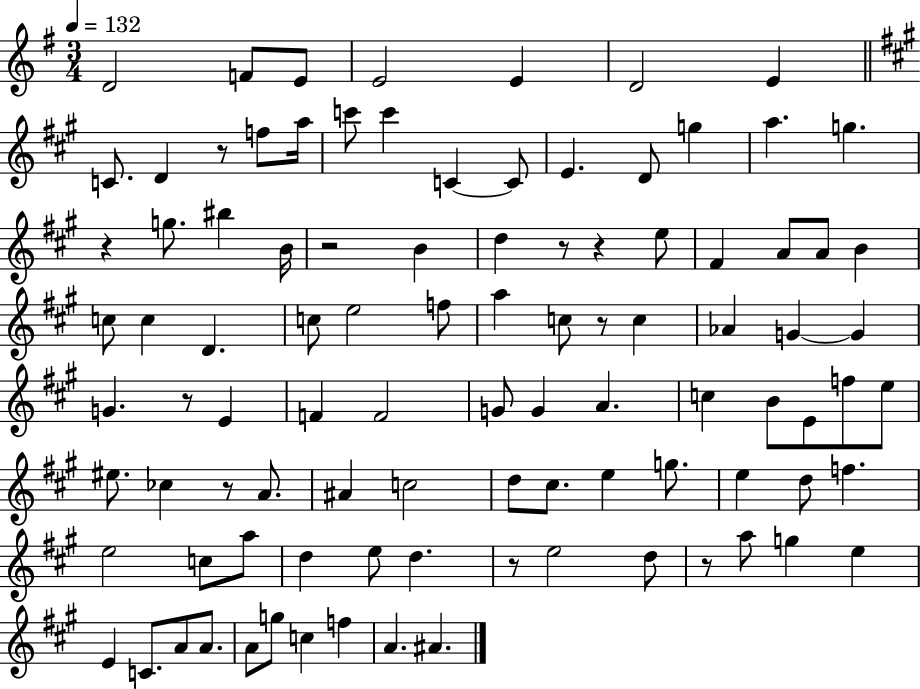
{
  \clef treble
  \numericTimeSignature
  \time 3/4
  \key g \major
  \tempo 4 = 132
  d'2 f'8 e'8 | e'2 e'4 | d'2 e'4 | \bar "||" \break \key a \major c'8. d'4 r8 f''8 a''16 | c'''8 c'''4 c'4~ c'8 | e'4. d'8 g''4 | a''4. g''4. | \break r4 g''8. bis''4 b'16 | r2 b'4 | d''4 r8 r4 e''8 | fis'4 a'8 a'8 b'4 | \break c''8 c''4 d'4. | c''8 e''2 f''8 | a''4 c''8 r8 c''4 | aes'4 g'4~ g'4 | \break g'4. r8 e'4 | f'4 f'2 | g'8 g'4 a'4. | c''4 b'8 e'8 f''8 e''8 | \break eis''8. ces''4 r8 a'8. | ais'4 c''2 | d''8 cis''8. e''4 g''8. | e''4 d''8 f''4. | \break e''2 c''8 a''8 | d''4 e''8 d''4. | r8 e''2 d''8 | r8 a''8 g''4 e''4 | \break e'4 c'8. a'8 a'8. | a'8 g''8 c''4 f''4 | a'4. ais'4. | \bar "|."
}